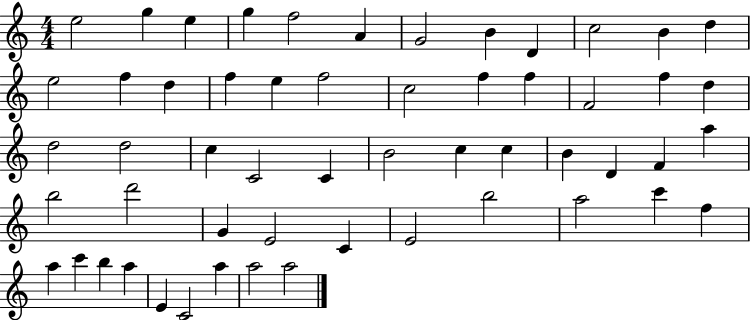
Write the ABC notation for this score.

X:1
T:
M:4/4
L:1/8
K:C
e4 g2 e2 | g2 f4 A2 | G4 B2 D2 | c4 B2 d2 |
e4 f2 d2 | f2 e2 f4 | c4 f2 f2 | F4 f2 d2 |
d4 d4 | c2 C4 C2 | B4 c2 c2 | B2 D2 F2 a2 |
b4 d'4 | G2 E4 C2 | E4 b4 | a4 c'2 f2 |
a2 c'2 b2 a2 | E2 C4 a2 | a4 a4 |]